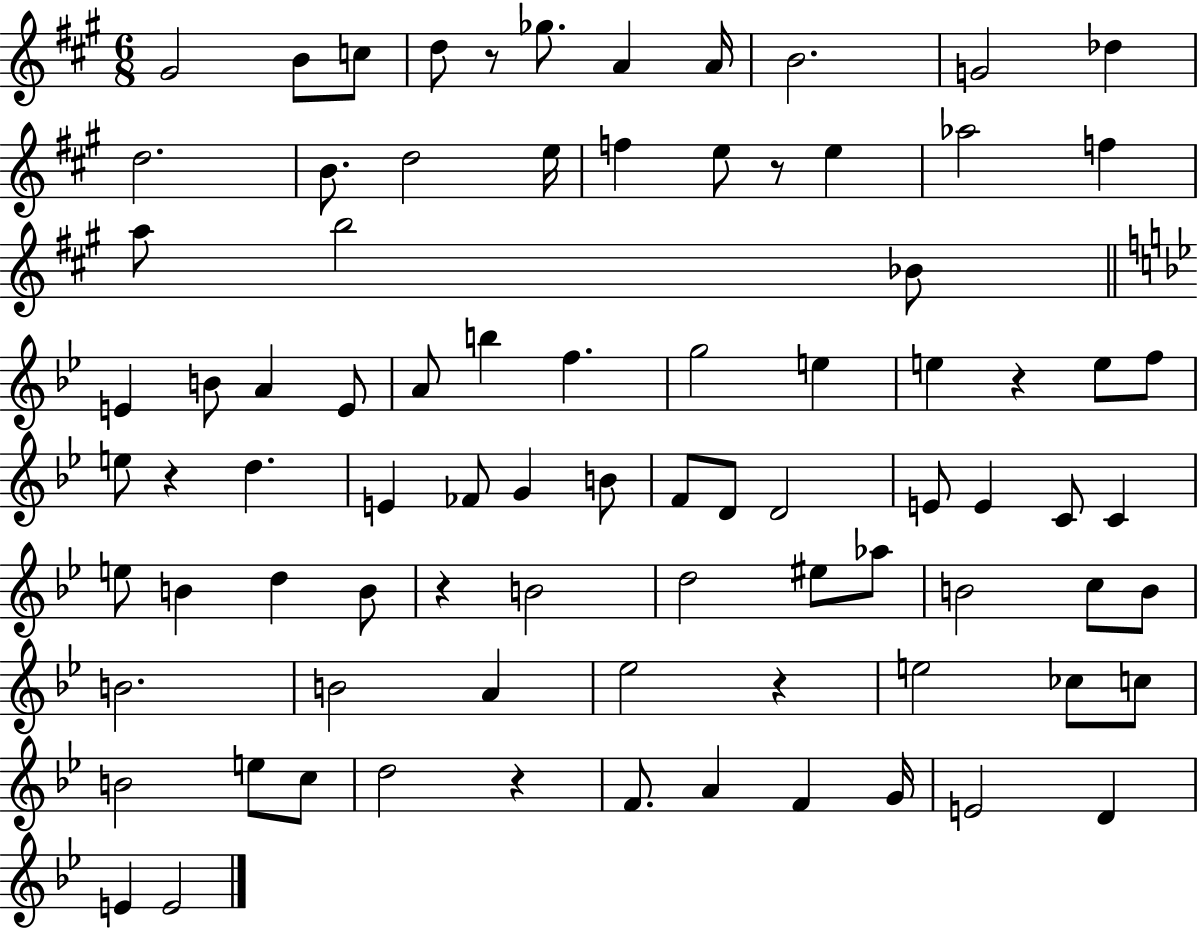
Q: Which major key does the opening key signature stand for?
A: A major